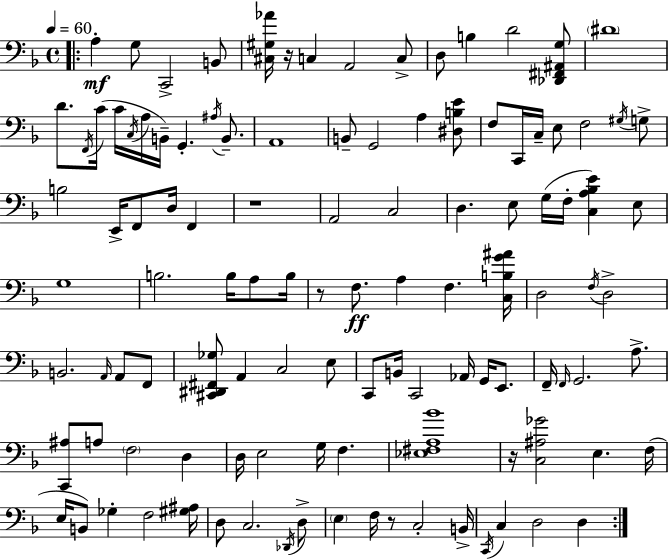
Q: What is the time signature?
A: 4/4